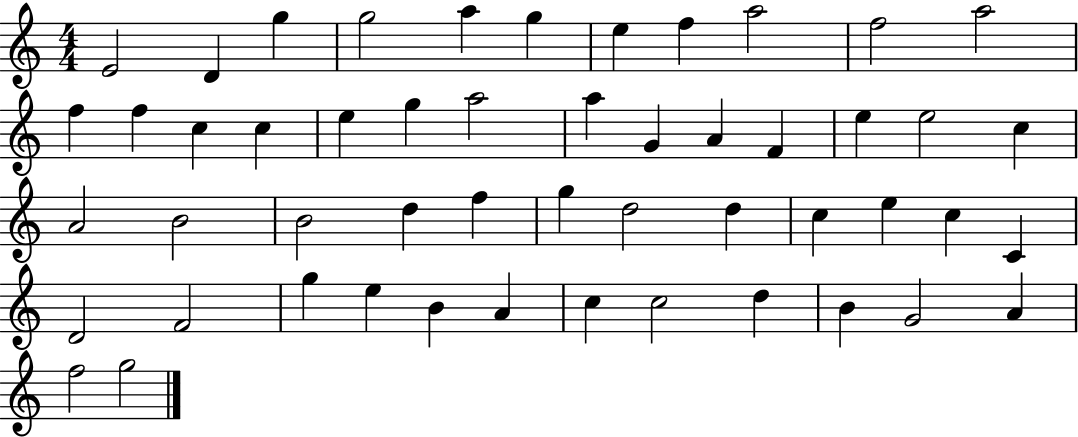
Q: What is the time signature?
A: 4/4